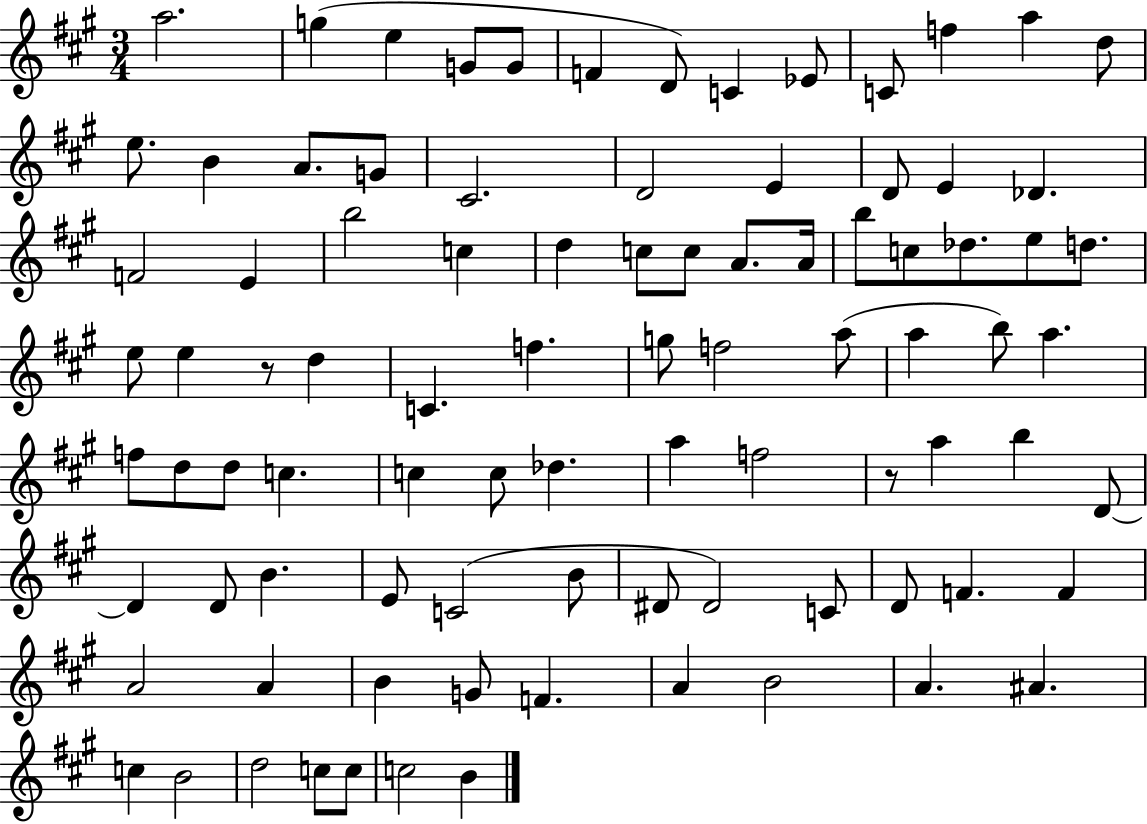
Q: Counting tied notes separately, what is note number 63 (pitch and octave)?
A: B4